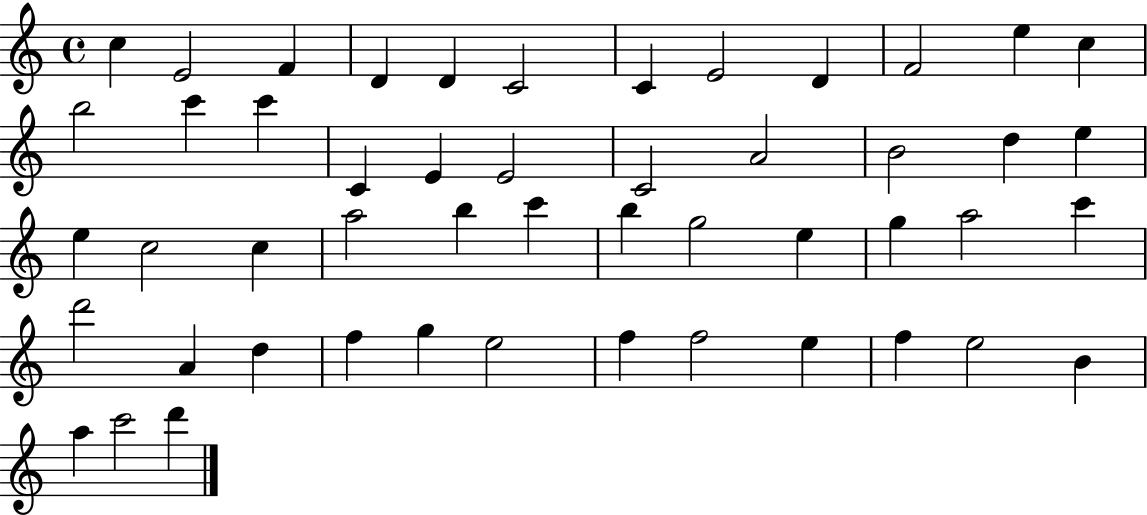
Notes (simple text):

C5/q E4/h F4/q D4/q D4/q C4/h C4/q E4/h D4/q F4/h E5/q C5/q B5/h C6/q C6/q C4/q E4/q E4/h C4/h A4/h B4/h D5/q E5/q E5/q C5/h C5/q A5/h B5/q C6/q B5/q G5/h E5/q G5/q A5/h C6/q D6/h A4/q D5/q F5/q G5/q E5/h F5/q F5/h E5/q F5/q E5/h B4/q A5/q C6/h D6/q